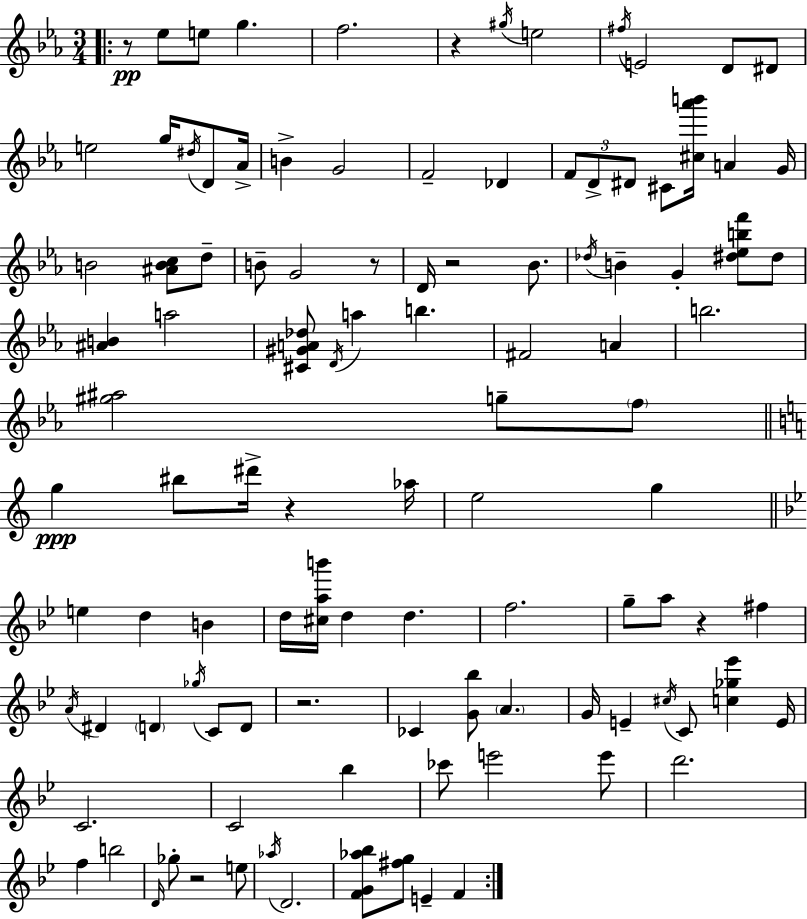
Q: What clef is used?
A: treble